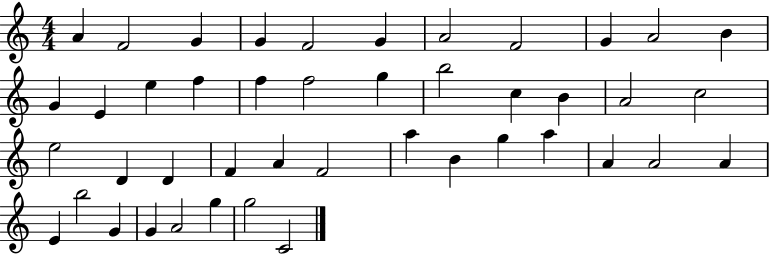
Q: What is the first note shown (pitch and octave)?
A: A4